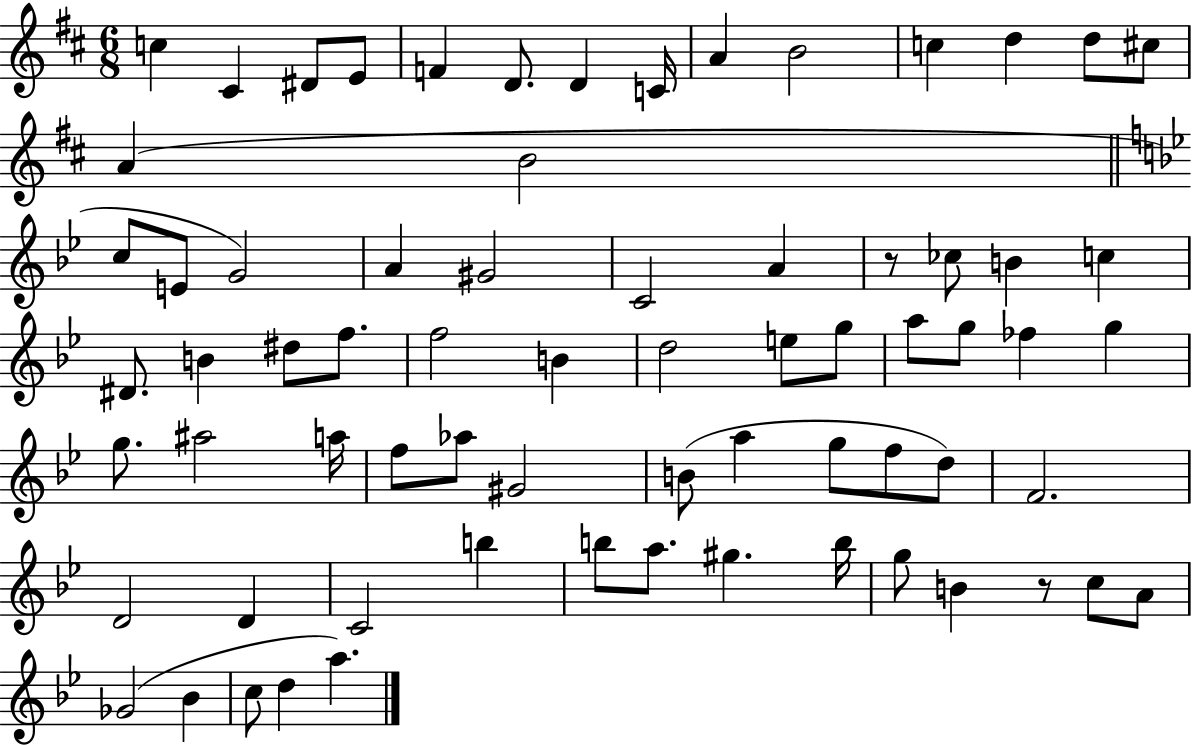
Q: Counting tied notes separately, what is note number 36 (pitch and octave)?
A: A5